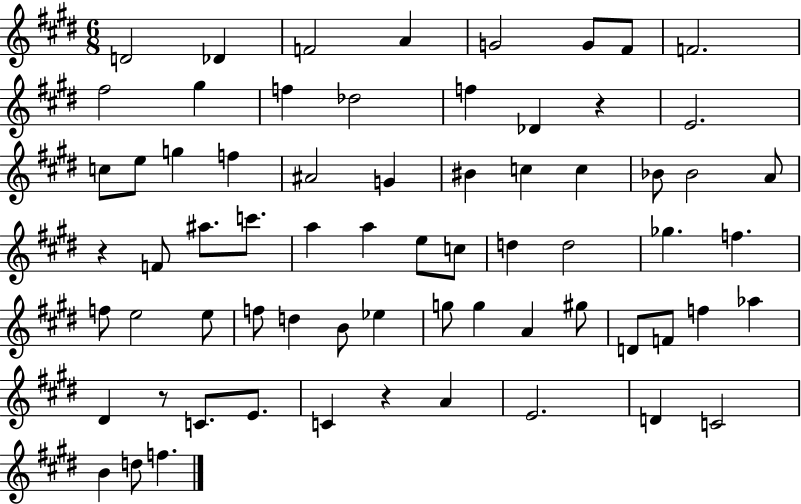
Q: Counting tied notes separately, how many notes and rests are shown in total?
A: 68